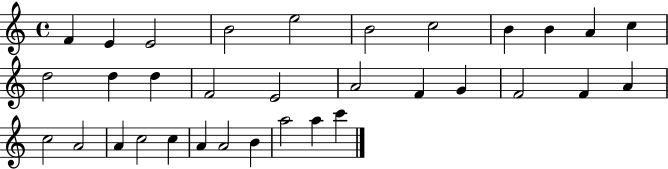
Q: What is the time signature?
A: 4/4